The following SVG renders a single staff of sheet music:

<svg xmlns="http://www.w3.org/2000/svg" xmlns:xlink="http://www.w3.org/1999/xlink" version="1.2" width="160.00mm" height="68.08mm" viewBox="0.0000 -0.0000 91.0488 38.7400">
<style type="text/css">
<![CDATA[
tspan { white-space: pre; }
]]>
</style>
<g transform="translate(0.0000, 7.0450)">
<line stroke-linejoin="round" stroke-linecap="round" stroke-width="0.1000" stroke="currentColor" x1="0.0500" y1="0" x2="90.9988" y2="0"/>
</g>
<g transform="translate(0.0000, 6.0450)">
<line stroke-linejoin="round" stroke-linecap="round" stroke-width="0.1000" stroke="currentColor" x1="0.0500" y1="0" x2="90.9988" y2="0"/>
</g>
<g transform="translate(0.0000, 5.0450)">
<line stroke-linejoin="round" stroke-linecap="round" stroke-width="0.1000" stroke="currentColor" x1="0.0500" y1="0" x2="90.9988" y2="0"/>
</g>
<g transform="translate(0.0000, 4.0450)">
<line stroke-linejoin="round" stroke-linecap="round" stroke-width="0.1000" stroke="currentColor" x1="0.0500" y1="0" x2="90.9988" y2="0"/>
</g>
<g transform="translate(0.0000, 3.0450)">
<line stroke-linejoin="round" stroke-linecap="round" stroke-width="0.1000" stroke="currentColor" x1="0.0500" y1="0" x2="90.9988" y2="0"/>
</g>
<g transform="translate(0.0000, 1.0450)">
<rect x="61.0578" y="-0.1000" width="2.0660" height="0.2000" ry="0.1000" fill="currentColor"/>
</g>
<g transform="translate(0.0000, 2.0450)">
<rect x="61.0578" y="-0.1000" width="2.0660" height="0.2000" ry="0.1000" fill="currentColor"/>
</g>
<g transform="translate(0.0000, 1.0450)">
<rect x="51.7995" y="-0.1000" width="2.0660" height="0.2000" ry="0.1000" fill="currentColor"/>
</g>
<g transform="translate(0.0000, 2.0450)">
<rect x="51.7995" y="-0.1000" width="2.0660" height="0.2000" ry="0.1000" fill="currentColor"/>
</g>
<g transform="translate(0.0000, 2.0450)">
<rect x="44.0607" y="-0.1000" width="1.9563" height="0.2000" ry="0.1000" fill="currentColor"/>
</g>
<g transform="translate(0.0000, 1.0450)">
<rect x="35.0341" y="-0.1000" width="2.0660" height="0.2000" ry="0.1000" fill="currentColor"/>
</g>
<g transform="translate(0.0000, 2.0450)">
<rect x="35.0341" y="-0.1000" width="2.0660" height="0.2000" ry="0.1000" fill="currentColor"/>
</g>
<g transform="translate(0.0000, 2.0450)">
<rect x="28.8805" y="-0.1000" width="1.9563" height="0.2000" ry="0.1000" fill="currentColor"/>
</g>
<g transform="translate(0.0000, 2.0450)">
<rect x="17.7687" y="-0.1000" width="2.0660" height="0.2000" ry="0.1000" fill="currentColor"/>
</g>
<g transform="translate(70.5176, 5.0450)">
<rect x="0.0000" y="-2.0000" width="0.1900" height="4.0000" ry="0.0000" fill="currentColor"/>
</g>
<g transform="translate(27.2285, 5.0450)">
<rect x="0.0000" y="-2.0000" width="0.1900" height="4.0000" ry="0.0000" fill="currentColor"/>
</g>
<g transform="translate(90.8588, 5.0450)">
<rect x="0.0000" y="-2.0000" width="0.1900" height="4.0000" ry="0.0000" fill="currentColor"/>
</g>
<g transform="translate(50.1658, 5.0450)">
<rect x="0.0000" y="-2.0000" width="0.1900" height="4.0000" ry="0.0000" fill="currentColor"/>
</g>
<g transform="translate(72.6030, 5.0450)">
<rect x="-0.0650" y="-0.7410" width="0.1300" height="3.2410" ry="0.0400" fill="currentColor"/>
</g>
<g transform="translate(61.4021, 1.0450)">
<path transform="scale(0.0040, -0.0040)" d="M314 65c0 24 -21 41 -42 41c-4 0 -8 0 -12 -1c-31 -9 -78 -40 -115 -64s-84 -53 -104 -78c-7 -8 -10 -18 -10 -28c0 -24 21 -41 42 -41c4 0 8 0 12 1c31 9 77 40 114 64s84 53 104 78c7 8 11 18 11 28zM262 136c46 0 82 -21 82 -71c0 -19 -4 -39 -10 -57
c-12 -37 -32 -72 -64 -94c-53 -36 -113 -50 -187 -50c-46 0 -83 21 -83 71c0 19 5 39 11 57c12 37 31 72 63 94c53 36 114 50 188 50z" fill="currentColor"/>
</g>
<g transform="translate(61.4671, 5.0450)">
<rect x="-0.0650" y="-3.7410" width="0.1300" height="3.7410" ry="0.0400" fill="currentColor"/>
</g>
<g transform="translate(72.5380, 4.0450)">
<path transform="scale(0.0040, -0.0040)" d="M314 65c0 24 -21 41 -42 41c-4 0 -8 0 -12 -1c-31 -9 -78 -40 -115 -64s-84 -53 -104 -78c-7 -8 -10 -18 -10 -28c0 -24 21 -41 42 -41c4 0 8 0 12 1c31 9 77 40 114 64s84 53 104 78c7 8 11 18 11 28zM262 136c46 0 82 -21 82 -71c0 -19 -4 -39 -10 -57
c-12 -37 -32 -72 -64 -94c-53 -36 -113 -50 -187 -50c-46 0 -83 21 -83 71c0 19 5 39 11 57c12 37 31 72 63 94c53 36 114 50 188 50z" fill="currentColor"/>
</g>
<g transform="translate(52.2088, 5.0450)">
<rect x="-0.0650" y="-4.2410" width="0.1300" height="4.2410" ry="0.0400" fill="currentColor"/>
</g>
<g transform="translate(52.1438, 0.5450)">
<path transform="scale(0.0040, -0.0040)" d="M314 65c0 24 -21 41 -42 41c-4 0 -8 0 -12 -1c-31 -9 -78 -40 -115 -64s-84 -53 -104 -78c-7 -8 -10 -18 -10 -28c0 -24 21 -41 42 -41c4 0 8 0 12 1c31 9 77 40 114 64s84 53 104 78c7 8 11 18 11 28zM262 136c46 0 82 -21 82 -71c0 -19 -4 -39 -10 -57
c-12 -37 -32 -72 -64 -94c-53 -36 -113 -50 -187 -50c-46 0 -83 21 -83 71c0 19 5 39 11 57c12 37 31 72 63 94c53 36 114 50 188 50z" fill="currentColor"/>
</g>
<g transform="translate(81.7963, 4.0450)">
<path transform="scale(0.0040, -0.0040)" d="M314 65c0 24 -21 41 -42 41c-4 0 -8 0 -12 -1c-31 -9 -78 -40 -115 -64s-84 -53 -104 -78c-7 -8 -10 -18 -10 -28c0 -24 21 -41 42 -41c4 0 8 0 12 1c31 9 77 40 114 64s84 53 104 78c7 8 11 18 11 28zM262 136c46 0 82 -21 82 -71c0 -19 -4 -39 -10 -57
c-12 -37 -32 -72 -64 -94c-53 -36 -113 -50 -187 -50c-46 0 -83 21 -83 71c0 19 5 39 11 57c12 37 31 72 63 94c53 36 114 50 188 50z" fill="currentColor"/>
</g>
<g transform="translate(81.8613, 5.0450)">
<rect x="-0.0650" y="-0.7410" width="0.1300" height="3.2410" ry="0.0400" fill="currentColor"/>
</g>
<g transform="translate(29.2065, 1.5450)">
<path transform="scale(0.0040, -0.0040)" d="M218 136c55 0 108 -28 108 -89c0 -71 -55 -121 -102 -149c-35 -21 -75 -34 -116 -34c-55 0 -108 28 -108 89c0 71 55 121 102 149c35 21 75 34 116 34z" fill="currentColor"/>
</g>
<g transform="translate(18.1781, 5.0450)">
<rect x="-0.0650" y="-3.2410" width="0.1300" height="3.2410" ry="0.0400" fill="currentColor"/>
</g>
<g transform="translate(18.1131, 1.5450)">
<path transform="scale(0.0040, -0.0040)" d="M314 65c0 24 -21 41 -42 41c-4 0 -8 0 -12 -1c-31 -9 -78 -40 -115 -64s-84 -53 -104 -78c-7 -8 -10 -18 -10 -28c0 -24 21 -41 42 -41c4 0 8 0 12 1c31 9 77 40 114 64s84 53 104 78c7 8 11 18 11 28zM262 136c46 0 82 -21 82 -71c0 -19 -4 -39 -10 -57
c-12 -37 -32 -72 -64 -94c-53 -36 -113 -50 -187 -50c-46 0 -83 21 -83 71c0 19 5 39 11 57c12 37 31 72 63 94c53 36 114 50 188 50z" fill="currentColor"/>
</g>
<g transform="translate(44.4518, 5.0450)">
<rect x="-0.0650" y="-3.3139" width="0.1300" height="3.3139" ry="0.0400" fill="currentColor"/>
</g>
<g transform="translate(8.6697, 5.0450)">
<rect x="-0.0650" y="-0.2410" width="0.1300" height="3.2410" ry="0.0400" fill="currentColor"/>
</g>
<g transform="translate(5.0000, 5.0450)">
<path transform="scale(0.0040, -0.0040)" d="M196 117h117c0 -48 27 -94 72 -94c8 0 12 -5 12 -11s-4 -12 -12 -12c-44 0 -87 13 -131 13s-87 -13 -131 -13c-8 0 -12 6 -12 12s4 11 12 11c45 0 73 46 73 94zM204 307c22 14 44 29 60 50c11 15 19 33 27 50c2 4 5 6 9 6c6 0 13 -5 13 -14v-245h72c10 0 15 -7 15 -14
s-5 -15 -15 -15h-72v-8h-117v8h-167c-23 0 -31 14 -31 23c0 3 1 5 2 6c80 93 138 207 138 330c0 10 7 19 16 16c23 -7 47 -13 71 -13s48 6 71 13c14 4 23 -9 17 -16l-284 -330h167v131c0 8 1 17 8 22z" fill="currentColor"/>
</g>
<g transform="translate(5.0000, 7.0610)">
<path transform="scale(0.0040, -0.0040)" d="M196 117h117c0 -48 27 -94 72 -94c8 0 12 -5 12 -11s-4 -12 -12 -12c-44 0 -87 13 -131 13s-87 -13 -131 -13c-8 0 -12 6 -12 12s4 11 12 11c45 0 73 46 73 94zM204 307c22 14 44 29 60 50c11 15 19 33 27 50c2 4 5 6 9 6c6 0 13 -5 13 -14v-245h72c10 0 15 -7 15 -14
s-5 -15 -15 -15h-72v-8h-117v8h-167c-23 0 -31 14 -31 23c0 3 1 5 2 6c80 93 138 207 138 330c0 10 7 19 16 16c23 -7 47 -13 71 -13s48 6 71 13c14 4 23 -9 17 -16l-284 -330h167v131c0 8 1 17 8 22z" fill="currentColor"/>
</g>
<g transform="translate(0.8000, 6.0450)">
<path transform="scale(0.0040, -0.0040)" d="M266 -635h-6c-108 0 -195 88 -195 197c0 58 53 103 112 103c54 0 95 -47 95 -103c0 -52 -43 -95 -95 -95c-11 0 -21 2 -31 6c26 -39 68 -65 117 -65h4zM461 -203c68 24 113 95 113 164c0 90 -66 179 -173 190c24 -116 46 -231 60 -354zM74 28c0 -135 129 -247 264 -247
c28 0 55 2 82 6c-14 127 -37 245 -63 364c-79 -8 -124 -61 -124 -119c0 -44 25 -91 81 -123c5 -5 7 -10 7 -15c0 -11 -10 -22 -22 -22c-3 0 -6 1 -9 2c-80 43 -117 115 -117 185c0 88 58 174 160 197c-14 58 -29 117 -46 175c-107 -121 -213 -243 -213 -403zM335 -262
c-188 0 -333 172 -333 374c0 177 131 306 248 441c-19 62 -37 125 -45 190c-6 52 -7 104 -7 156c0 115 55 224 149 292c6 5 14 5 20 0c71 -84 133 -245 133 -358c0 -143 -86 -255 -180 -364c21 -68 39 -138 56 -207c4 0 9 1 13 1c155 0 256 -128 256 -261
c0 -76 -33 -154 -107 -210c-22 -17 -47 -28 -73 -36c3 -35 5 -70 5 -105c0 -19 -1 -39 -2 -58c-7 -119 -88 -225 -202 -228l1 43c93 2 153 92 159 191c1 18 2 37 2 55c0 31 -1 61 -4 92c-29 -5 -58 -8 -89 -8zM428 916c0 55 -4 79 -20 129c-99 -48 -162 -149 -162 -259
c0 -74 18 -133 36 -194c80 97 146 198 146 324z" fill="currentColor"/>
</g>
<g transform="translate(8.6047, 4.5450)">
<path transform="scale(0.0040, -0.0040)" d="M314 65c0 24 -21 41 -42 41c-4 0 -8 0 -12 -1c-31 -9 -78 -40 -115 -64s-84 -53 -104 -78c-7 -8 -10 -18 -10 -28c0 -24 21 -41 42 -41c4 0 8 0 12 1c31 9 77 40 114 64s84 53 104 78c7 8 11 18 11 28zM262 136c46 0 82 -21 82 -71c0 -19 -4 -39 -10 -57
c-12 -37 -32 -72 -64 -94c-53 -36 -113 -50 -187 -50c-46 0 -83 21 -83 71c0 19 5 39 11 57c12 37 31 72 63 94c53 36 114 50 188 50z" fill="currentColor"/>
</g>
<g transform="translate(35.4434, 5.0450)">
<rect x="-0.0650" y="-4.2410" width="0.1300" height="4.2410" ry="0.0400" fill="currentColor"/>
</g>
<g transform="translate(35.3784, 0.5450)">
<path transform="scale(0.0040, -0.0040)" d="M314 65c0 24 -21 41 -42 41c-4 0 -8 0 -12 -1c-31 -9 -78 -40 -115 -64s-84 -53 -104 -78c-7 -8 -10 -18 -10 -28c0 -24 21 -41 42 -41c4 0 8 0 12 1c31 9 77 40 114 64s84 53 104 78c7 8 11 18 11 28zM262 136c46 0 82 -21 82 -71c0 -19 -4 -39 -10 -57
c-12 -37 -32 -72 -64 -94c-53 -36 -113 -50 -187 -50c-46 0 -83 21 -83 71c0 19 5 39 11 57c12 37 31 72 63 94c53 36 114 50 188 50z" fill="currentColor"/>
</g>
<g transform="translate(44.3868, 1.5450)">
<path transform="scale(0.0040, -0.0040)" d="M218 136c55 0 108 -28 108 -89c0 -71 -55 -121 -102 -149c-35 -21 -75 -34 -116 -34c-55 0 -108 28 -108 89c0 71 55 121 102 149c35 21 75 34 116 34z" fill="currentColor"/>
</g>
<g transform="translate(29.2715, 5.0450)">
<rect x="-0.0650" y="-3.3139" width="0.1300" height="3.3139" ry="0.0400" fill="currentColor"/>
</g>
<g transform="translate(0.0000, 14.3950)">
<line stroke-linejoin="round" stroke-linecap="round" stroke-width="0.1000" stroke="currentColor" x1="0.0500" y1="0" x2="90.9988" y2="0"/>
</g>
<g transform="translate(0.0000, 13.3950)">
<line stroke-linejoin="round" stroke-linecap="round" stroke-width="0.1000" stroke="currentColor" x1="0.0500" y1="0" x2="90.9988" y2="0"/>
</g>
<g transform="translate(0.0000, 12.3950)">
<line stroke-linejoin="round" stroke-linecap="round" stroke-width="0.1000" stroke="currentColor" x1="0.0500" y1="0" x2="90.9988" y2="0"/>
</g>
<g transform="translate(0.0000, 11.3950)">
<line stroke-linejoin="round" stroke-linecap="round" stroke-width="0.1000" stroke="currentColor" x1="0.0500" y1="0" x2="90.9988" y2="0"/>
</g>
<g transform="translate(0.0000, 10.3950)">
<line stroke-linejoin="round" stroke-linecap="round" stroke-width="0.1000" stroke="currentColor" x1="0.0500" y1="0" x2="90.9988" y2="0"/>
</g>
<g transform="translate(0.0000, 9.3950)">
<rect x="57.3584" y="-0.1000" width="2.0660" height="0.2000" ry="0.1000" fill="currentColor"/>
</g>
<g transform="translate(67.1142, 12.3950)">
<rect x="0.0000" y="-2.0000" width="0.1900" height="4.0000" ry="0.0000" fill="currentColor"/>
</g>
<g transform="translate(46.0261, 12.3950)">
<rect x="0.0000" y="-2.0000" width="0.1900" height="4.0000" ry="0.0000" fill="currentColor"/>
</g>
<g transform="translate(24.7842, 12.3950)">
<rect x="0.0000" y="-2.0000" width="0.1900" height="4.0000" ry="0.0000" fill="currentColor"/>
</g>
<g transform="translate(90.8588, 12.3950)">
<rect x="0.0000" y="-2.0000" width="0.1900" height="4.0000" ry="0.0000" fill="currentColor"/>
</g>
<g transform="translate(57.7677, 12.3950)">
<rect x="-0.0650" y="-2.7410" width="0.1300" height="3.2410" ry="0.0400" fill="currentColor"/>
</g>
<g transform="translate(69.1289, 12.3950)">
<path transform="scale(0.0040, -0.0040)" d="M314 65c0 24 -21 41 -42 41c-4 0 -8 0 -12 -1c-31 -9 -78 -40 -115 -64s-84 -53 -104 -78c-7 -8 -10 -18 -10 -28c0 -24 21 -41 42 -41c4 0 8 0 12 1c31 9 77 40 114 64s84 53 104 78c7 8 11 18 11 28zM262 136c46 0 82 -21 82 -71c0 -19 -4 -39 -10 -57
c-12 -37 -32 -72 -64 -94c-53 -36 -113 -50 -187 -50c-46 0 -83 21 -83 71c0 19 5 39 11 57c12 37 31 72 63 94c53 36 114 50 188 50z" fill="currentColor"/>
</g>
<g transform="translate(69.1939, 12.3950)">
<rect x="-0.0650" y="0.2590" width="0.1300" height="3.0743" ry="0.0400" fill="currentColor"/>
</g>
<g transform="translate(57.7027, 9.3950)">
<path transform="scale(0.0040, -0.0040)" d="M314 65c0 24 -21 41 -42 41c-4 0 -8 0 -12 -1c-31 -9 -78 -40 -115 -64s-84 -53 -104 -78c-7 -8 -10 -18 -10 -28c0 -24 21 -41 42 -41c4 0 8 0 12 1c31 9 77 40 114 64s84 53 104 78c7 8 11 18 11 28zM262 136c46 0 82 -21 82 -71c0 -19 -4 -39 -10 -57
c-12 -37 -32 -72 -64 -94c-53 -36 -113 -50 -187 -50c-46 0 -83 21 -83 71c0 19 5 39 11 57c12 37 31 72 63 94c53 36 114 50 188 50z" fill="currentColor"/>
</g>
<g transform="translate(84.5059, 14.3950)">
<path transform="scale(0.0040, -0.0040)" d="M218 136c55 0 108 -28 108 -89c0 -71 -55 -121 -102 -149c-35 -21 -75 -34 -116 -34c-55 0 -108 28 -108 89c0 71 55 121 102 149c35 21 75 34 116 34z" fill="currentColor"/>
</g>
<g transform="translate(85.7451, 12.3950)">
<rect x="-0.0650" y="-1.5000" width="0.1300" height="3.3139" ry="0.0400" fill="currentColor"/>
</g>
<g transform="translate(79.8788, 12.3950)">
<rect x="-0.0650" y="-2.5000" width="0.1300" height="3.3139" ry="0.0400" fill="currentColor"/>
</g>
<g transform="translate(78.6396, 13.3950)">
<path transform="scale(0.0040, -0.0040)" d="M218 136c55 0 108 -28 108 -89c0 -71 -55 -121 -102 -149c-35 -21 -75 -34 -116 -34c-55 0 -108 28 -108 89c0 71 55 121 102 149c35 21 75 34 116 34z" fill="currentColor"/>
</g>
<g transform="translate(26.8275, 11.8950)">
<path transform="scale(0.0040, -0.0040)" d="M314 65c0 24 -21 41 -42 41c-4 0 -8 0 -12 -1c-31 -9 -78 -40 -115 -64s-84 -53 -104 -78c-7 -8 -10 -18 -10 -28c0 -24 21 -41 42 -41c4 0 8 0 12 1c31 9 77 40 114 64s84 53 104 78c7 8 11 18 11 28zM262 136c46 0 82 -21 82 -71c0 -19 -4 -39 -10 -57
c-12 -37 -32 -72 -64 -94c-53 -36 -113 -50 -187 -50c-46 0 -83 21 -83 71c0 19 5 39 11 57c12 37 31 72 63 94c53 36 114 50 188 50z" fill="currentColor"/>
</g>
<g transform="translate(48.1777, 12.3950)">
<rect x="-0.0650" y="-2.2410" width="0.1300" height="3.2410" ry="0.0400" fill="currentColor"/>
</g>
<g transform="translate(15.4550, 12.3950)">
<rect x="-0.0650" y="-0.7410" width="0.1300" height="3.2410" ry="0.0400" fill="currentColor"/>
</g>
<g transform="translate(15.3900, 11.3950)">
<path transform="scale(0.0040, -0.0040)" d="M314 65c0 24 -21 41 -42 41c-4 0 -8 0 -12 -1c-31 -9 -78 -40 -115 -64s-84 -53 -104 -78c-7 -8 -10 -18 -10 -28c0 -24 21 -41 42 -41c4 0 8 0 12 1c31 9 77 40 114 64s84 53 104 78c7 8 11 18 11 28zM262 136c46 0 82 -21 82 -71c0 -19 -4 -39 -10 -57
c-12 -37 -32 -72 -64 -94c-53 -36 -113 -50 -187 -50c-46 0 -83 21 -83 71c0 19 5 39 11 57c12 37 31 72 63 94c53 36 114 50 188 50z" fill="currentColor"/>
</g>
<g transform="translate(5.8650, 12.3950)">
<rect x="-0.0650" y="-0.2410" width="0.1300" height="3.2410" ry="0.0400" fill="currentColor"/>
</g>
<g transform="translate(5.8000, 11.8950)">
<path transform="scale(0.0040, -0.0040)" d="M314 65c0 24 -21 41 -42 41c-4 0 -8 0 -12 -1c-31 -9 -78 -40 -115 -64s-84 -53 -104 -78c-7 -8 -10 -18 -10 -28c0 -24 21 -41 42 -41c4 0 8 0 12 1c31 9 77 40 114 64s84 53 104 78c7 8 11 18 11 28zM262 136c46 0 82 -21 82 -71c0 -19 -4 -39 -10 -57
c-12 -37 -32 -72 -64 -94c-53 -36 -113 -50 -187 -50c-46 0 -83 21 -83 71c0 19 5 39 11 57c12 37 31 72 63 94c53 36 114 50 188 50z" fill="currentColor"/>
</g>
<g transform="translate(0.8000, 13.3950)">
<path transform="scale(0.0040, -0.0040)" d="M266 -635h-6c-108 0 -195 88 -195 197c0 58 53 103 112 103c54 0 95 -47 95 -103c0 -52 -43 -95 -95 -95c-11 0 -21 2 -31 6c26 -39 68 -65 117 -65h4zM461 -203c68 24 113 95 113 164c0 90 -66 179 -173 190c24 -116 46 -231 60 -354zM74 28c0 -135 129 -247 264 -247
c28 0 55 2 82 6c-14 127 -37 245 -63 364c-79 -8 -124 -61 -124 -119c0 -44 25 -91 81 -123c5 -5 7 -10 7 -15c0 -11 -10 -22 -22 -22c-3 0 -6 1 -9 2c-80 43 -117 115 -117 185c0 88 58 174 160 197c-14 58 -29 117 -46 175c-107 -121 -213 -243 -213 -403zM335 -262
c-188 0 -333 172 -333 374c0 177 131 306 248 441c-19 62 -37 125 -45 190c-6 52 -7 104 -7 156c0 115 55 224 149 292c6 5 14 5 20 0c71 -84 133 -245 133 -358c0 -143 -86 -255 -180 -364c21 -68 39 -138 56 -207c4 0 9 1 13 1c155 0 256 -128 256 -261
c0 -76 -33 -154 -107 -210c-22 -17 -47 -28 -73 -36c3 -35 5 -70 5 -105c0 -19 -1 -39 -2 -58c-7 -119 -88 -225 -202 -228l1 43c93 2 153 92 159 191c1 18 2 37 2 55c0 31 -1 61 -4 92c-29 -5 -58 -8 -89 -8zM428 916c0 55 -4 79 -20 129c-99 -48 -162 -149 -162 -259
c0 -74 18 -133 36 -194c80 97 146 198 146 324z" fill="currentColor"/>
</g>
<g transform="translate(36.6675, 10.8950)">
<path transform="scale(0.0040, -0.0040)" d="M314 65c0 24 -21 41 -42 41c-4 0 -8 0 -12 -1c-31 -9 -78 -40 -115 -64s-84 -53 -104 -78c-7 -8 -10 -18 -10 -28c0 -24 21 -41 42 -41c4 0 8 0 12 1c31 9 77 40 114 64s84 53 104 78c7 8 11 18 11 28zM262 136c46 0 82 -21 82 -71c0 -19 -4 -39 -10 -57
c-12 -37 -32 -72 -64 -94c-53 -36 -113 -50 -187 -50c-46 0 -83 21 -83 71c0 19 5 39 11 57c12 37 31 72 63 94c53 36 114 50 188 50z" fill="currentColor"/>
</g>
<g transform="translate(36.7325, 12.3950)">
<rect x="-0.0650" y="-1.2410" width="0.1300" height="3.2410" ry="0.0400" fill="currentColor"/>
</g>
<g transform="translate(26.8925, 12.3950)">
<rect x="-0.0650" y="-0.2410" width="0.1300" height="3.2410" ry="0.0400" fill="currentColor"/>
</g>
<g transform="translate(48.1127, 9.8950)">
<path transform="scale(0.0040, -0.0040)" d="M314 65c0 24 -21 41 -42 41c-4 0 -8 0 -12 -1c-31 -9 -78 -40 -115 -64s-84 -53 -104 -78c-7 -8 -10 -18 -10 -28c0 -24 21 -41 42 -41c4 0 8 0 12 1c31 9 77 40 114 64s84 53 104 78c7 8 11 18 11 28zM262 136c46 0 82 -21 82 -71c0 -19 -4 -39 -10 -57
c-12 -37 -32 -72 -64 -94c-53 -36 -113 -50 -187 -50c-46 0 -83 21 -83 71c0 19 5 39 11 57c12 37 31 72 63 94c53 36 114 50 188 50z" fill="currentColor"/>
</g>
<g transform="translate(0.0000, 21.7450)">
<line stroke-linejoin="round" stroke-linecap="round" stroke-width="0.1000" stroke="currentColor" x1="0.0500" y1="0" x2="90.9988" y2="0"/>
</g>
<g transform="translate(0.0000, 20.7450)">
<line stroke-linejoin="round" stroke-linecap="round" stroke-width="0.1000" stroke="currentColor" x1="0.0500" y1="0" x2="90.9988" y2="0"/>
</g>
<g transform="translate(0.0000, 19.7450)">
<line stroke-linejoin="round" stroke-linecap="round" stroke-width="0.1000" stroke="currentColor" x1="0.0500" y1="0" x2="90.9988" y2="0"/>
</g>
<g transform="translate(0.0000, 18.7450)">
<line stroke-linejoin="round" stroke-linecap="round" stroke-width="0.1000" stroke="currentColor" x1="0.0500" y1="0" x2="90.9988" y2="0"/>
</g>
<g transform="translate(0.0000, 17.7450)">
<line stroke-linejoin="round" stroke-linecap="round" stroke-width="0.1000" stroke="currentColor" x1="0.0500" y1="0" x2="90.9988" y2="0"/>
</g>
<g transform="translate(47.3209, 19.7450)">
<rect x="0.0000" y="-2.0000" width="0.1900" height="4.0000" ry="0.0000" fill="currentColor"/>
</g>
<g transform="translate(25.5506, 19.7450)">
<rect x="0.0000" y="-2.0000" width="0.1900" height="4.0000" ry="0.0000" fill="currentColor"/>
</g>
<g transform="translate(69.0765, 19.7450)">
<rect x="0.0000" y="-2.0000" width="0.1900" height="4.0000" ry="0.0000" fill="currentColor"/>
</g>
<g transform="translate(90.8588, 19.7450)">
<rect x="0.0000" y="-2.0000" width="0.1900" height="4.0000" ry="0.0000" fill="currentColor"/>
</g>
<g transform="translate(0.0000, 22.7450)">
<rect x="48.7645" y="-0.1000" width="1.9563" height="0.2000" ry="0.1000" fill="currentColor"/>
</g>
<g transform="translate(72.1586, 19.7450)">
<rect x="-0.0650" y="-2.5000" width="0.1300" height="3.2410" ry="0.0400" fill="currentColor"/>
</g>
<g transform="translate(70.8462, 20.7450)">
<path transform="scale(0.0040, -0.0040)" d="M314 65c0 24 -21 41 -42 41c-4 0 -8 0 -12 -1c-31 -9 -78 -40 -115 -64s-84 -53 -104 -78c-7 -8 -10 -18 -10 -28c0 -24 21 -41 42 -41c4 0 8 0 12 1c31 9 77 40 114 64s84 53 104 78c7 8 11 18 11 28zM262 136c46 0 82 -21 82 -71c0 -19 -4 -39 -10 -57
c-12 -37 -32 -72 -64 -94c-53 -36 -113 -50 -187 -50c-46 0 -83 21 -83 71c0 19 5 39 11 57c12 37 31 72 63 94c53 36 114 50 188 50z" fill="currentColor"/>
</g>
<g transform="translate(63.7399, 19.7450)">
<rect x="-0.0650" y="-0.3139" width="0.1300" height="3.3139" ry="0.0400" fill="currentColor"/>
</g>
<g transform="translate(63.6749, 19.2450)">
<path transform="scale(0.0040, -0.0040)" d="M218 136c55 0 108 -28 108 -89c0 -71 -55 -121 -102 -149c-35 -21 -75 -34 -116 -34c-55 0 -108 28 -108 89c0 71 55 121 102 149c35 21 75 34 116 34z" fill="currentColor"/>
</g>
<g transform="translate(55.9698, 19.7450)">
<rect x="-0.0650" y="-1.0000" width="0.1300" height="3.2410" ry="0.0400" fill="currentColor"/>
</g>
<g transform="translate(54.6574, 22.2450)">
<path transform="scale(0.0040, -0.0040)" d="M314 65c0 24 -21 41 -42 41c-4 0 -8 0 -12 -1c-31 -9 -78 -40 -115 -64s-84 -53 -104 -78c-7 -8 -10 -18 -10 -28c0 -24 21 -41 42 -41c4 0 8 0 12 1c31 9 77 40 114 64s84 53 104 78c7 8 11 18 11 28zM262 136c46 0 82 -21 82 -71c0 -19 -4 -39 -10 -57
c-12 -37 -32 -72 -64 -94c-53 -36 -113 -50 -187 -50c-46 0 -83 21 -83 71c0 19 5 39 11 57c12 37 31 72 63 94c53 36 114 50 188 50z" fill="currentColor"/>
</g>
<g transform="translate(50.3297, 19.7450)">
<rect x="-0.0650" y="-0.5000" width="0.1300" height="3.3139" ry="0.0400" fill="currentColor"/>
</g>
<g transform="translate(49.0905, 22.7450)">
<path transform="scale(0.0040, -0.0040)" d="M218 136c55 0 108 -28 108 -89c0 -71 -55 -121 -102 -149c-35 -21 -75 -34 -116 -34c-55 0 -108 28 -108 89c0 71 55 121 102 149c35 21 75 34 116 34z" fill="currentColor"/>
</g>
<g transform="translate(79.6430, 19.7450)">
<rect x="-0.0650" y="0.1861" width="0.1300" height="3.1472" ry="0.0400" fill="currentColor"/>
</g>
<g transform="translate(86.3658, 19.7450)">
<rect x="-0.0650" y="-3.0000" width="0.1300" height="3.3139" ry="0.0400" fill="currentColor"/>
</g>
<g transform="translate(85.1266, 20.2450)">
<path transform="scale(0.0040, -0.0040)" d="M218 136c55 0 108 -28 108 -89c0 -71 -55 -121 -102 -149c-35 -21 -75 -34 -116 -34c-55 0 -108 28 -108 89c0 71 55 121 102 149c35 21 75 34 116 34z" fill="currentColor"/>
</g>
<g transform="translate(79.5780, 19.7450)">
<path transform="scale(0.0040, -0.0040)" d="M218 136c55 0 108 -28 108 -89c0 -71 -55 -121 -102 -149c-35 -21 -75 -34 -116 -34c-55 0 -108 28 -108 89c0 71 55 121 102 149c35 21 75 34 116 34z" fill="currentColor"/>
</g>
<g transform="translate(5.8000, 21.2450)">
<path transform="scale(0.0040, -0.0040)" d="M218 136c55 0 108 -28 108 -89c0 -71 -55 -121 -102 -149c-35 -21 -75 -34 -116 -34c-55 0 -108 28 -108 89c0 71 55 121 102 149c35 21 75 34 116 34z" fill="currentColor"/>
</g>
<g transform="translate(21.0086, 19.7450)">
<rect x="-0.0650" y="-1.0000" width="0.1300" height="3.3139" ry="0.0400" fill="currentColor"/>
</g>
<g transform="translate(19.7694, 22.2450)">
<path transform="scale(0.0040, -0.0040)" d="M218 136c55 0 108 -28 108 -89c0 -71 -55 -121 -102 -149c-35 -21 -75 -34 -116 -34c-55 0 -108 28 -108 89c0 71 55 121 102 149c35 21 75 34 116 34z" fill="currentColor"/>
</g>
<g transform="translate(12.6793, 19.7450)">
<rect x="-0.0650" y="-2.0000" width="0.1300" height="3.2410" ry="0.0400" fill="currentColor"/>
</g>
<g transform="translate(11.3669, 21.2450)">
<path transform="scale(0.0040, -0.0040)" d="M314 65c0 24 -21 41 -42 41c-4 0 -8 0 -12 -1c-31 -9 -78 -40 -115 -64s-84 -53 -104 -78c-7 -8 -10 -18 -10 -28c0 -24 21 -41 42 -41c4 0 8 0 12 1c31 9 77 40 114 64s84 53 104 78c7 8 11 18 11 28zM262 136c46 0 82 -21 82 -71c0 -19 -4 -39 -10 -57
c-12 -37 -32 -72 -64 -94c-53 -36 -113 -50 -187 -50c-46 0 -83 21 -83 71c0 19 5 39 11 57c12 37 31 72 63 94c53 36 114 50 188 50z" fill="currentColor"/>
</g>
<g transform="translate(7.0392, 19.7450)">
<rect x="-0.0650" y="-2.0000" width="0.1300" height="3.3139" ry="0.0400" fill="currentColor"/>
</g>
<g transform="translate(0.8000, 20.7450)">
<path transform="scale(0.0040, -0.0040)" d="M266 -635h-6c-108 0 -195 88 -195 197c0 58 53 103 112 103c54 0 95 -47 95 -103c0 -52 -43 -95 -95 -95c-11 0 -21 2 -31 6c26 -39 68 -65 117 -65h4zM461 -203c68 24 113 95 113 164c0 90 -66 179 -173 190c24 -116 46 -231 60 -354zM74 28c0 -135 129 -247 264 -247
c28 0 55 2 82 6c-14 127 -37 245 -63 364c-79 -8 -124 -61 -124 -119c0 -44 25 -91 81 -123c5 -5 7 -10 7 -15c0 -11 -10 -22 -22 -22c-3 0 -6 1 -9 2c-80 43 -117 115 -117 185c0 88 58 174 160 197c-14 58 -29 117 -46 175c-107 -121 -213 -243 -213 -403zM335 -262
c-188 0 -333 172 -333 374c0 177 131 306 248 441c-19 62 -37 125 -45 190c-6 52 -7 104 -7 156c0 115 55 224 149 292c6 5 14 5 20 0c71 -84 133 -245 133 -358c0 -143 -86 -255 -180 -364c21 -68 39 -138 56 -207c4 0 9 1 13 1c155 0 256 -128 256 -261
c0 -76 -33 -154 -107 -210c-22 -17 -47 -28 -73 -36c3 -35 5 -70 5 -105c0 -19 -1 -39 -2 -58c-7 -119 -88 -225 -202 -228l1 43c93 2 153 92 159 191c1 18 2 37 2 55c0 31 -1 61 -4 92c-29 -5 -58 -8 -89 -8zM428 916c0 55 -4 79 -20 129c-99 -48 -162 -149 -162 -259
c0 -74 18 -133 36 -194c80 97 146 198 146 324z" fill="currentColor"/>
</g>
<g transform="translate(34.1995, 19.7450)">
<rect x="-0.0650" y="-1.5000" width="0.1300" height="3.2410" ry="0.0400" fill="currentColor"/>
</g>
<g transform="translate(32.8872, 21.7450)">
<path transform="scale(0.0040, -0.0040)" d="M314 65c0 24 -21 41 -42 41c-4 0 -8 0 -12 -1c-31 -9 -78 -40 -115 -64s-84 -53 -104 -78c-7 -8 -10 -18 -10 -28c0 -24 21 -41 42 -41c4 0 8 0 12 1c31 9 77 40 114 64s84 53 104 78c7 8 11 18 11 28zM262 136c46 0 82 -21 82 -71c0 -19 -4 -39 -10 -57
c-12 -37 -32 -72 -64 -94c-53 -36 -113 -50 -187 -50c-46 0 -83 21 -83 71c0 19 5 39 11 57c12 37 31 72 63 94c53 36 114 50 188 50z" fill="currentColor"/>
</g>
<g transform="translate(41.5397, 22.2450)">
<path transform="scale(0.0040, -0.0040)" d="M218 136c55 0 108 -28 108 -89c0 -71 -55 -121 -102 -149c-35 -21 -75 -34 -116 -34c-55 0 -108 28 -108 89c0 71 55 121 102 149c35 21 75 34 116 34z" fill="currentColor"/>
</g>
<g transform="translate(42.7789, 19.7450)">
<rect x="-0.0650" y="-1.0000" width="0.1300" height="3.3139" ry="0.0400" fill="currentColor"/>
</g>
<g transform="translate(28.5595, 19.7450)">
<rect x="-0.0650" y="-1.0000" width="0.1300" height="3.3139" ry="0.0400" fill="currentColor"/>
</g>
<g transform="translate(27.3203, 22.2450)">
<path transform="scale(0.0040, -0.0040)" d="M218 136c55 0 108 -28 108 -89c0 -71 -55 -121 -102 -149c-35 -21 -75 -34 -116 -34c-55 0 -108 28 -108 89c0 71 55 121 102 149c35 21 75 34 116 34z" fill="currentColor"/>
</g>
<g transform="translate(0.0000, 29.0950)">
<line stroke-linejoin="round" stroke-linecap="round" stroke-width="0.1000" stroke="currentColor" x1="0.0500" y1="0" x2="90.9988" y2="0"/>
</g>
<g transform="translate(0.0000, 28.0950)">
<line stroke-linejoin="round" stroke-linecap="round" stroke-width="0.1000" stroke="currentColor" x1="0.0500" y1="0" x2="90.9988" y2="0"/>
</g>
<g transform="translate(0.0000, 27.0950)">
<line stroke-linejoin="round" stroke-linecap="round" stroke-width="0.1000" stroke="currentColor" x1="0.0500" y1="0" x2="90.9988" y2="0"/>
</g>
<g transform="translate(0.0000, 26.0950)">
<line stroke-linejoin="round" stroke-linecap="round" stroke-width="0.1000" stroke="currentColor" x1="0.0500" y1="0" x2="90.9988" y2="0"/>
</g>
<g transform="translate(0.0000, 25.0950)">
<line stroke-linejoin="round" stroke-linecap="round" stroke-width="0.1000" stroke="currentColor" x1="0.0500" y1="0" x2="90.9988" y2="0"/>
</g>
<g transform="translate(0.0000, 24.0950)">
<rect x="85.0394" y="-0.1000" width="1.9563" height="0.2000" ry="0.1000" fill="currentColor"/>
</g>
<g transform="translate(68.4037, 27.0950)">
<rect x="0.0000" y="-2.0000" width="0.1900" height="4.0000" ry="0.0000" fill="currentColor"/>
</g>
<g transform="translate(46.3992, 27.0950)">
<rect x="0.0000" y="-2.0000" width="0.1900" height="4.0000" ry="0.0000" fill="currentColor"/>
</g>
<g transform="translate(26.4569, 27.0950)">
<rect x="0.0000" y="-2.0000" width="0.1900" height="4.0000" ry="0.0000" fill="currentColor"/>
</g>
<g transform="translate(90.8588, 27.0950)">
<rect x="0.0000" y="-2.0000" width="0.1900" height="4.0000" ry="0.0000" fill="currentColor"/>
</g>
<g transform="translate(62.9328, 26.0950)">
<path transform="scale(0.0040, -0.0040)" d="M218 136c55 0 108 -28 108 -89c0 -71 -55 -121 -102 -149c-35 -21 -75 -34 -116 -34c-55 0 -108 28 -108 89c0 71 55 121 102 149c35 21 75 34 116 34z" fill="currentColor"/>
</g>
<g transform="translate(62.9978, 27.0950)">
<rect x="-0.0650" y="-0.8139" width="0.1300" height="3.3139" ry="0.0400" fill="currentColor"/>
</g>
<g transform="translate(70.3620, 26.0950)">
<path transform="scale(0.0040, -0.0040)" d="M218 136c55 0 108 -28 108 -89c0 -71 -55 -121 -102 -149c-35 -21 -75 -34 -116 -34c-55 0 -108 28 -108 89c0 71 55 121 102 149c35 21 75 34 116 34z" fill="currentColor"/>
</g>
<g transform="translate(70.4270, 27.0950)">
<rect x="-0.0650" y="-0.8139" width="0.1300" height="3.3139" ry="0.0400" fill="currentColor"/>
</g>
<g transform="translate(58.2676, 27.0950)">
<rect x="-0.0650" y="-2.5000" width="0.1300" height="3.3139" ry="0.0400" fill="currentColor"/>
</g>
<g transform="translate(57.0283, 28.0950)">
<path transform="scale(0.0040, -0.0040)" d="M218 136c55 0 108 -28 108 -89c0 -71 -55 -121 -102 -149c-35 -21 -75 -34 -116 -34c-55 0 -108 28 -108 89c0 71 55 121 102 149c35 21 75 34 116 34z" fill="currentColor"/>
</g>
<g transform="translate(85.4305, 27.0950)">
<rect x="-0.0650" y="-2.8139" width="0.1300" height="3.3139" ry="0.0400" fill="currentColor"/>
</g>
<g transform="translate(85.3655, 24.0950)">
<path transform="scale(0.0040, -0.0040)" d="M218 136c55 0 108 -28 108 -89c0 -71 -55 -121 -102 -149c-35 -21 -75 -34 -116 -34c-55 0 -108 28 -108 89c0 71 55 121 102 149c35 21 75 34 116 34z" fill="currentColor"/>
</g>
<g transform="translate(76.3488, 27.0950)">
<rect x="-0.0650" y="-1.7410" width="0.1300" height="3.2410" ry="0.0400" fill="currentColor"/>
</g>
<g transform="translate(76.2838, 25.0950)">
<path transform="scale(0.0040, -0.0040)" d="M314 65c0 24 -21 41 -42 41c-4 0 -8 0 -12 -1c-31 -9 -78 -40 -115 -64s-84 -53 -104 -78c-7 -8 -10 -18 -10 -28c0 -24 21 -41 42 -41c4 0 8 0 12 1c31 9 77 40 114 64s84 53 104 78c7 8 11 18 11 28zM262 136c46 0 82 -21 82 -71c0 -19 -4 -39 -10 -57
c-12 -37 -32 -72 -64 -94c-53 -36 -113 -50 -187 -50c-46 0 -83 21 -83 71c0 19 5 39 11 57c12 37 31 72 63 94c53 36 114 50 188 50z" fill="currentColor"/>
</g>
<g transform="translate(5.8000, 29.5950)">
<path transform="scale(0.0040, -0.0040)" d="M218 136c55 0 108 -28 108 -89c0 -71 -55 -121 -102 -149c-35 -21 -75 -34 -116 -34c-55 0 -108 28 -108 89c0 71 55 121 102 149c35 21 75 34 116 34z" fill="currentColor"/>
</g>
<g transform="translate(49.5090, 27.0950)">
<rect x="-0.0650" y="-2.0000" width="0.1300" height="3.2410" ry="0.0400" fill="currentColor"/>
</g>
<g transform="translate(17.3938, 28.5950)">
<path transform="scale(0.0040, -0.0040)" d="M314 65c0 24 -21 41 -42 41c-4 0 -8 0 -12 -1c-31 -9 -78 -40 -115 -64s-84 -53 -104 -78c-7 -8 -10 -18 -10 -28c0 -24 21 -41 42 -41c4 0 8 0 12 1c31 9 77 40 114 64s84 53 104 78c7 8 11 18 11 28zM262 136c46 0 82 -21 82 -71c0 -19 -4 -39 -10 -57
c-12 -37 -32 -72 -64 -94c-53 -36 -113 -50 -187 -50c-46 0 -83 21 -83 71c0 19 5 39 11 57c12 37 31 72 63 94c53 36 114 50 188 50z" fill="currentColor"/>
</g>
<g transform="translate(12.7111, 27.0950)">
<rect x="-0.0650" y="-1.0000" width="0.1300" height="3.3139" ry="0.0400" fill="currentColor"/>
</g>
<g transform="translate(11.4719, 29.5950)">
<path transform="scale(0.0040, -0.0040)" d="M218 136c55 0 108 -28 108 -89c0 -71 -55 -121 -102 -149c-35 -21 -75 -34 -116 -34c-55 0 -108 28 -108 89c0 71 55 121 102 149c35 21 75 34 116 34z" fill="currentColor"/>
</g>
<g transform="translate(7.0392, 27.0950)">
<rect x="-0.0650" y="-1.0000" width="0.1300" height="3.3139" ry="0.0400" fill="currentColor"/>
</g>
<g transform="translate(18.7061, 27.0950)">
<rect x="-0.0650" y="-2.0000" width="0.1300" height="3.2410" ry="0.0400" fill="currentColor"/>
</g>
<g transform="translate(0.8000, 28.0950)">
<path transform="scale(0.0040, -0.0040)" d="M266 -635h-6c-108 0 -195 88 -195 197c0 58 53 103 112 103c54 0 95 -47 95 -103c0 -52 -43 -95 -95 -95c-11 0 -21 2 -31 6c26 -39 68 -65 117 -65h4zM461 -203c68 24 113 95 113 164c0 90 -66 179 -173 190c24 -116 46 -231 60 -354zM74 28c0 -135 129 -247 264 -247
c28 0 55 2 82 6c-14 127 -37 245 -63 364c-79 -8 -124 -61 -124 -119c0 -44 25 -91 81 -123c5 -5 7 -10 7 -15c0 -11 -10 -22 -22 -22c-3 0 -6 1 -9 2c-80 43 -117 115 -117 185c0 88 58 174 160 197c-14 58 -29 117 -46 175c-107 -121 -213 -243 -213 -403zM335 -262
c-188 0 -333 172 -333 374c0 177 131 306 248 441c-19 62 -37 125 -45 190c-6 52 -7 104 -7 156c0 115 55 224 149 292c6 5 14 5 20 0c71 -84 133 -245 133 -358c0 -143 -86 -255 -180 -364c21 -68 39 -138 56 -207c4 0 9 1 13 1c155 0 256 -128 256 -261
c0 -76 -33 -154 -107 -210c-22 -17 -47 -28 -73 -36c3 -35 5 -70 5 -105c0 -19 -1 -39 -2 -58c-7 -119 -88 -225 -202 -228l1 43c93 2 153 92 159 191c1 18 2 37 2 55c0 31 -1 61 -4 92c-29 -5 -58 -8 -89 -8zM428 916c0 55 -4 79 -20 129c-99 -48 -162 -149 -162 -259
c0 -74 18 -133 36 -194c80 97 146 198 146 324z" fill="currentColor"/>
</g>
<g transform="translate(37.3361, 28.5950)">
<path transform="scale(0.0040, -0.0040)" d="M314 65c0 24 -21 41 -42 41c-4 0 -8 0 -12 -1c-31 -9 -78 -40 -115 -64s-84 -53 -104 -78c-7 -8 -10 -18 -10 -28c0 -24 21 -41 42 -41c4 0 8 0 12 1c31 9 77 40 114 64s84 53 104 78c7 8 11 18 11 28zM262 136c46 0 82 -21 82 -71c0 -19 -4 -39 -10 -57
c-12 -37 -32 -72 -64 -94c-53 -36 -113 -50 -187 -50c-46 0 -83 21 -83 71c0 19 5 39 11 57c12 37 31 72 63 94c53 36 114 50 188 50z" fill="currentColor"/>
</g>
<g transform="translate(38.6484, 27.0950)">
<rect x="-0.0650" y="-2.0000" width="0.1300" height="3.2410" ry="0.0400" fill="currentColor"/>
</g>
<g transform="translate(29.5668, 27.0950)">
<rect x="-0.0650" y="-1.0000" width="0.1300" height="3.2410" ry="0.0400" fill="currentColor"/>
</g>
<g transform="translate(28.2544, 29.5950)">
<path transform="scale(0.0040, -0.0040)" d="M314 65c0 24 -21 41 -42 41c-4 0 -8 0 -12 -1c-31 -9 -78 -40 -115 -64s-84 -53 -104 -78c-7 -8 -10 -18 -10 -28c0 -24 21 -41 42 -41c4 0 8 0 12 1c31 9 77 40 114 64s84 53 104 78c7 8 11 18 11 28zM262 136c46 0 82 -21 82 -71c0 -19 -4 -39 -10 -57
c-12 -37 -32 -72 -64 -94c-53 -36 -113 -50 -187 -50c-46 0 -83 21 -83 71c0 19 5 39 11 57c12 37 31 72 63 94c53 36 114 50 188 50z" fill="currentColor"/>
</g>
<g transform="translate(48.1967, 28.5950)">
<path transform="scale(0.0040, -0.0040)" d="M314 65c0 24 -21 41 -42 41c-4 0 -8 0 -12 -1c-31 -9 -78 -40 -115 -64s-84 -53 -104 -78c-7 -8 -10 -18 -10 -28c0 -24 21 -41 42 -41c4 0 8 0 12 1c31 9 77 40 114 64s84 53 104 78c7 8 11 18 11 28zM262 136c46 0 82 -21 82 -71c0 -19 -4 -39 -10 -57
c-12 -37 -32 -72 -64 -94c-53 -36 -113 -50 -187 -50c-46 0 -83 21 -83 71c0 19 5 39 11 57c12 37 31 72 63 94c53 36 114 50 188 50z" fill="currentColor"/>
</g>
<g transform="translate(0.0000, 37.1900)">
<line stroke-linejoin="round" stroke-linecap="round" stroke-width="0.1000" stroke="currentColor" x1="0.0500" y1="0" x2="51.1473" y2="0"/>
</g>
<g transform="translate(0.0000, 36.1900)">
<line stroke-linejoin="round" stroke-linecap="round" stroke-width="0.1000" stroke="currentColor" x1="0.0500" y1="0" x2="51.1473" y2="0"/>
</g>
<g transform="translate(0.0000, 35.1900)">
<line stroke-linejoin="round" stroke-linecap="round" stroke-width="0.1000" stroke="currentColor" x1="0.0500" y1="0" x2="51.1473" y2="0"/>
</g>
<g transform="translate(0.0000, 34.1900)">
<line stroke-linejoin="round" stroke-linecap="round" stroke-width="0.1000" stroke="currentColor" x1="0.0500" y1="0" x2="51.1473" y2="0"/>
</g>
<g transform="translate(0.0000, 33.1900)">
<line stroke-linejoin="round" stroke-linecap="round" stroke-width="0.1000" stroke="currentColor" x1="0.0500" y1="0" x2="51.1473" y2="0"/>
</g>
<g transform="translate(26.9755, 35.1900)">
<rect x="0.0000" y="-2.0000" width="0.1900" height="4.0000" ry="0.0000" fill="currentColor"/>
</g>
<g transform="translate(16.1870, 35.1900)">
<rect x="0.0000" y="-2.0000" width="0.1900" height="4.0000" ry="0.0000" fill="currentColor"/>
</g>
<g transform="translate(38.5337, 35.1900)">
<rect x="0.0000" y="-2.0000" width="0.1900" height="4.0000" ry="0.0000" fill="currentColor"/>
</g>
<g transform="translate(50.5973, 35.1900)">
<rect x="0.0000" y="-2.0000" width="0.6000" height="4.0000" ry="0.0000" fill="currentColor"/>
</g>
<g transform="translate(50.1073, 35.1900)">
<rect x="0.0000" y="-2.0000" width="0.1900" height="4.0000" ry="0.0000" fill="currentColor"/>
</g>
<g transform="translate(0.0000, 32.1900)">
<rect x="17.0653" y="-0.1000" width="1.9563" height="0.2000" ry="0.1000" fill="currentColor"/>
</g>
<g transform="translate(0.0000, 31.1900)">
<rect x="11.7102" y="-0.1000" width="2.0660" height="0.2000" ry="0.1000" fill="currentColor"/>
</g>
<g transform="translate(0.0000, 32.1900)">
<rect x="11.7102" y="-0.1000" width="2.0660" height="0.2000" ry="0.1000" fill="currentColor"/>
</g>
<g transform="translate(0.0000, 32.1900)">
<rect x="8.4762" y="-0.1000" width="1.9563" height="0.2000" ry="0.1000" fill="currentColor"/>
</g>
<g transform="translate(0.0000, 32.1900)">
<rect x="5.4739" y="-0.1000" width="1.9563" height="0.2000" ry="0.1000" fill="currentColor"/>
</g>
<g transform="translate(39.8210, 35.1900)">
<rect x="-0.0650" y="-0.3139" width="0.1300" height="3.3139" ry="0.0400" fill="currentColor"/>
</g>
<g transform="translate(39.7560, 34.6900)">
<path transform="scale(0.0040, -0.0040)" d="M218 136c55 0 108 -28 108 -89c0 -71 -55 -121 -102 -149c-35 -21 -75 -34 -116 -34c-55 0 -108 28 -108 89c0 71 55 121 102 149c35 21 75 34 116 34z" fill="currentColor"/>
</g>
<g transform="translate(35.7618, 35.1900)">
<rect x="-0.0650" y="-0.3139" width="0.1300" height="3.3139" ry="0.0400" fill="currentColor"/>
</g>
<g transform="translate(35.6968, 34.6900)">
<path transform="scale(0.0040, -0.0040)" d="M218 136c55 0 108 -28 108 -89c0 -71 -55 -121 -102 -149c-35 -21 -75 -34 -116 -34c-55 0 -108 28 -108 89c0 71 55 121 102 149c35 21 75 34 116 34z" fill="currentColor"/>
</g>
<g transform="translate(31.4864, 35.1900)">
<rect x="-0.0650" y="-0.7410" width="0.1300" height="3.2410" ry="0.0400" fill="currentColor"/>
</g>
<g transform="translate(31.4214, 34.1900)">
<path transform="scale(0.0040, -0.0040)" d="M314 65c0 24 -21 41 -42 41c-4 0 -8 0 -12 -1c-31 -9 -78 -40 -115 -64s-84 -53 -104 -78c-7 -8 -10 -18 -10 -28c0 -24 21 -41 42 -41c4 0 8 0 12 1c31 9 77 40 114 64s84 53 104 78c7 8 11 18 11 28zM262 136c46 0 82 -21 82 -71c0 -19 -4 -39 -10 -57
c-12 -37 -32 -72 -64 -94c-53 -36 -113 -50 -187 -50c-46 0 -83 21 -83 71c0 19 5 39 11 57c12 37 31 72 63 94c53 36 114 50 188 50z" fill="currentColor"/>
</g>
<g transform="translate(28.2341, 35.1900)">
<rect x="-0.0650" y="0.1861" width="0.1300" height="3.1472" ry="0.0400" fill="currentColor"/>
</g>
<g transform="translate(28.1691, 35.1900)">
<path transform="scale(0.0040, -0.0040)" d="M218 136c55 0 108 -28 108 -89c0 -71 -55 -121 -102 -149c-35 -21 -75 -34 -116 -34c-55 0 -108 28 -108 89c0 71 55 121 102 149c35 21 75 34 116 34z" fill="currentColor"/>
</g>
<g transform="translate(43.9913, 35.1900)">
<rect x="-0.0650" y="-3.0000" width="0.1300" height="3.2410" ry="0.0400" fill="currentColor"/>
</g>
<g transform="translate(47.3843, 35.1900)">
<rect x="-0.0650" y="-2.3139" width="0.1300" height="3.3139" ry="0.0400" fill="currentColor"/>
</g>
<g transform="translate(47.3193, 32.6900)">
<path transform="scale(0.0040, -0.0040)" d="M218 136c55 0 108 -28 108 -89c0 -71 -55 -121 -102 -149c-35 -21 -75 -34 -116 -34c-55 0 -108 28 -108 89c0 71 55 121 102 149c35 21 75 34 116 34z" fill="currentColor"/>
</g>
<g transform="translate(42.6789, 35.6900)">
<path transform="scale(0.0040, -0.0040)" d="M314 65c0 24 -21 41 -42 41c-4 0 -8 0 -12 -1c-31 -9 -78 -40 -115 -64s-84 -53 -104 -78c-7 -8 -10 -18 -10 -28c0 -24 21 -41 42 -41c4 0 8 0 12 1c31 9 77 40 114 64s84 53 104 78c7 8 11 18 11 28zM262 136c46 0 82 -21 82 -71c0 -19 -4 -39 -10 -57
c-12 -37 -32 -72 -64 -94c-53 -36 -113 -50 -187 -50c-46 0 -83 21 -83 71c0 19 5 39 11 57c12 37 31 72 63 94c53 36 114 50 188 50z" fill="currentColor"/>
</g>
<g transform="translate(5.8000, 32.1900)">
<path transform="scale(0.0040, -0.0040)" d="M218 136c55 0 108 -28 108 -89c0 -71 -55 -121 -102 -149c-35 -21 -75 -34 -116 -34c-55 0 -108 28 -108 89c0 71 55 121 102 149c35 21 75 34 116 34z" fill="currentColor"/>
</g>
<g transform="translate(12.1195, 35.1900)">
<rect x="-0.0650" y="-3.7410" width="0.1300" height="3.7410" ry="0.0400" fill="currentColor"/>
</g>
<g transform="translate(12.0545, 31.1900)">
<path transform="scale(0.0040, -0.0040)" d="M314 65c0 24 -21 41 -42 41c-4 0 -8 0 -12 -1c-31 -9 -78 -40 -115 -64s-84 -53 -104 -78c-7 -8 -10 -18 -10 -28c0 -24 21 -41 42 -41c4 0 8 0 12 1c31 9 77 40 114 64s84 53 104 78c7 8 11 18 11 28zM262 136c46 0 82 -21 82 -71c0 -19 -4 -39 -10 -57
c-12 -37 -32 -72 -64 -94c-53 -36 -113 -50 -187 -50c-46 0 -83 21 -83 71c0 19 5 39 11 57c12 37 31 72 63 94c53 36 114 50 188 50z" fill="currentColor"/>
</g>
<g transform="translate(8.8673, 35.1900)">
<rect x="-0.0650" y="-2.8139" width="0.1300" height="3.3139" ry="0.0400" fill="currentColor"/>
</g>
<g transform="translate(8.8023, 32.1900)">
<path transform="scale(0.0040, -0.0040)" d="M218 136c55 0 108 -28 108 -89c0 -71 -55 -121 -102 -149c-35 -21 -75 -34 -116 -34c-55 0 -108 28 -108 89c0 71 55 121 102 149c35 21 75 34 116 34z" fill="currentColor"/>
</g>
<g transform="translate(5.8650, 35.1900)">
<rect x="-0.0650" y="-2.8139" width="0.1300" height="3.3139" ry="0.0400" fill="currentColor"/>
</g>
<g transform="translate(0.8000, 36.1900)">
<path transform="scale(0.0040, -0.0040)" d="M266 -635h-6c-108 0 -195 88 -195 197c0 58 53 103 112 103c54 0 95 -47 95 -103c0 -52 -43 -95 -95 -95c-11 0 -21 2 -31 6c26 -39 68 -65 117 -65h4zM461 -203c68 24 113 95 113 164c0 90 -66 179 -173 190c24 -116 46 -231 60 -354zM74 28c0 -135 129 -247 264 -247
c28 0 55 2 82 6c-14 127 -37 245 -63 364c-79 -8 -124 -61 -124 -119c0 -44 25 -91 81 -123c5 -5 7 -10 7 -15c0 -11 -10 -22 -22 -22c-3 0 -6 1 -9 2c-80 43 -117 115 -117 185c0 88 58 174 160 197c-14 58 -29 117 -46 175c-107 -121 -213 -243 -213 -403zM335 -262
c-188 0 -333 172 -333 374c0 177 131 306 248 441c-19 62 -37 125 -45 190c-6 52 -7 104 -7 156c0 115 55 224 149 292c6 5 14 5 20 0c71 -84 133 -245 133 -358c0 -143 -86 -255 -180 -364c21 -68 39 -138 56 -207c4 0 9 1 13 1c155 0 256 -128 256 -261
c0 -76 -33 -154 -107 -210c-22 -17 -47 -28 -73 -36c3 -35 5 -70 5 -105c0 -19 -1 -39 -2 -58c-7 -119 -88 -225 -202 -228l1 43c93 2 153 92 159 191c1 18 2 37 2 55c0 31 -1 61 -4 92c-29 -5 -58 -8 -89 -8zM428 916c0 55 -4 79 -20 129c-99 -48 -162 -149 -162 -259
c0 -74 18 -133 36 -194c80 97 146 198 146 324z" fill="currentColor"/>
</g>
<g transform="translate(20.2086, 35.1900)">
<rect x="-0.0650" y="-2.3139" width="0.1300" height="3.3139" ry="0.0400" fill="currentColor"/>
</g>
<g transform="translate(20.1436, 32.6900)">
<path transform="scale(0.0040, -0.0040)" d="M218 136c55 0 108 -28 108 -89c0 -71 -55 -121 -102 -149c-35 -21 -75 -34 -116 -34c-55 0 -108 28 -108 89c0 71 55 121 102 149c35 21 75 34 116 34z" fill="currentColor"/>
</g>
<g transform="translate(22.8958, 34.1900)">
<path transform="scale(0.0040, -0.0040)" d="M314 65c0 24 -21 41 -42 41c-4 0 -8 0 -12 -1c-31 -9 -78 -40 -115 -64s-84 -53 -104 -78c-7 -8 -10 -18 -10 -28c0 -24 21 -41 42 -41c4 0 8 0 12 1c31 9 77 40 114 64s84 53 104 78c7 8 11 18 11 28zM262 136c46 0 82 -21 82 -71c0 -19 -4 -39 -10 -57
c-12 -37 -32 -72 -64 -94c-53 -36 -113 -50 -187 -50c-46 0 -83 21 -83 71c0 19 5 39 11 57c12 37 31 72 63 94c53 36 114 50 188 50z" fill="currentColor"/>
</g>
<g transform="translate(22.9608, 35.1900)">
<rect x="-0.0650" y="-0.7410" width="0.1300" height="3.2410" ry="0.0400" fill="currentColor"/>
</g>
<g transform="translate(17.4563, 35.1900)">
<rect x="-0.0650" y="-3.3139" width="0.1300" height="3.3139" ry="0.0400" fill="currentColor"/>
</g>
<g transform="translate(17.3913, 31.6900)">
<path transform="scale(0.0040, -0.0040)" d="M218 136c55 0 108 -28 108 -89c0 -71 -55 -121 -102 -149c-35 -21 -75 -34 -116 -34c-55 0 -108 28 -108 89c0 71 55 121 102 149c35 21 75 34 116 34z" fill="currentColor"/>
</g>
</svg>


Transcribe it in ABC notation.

X:1
T:
M:4/4
L:1/8
K:C
c4 b4 | b2 d'4 b2 | d'4 c'4 | d4 d4 |
c4 d4 | c4 e4 | g4 a4 | B4 G2 E2 |
F2 F4 D2 | D2 E4 D2 | C2 D4 c2 | G4 B2 A2 |
D2 D2 F4 | D4 F4 | F4 G2 d2 | d2 f4 a2 |
a2 a2 c'4 | b2 g2 d4 | B2 d4 c2 | c2 A4 g2 |]